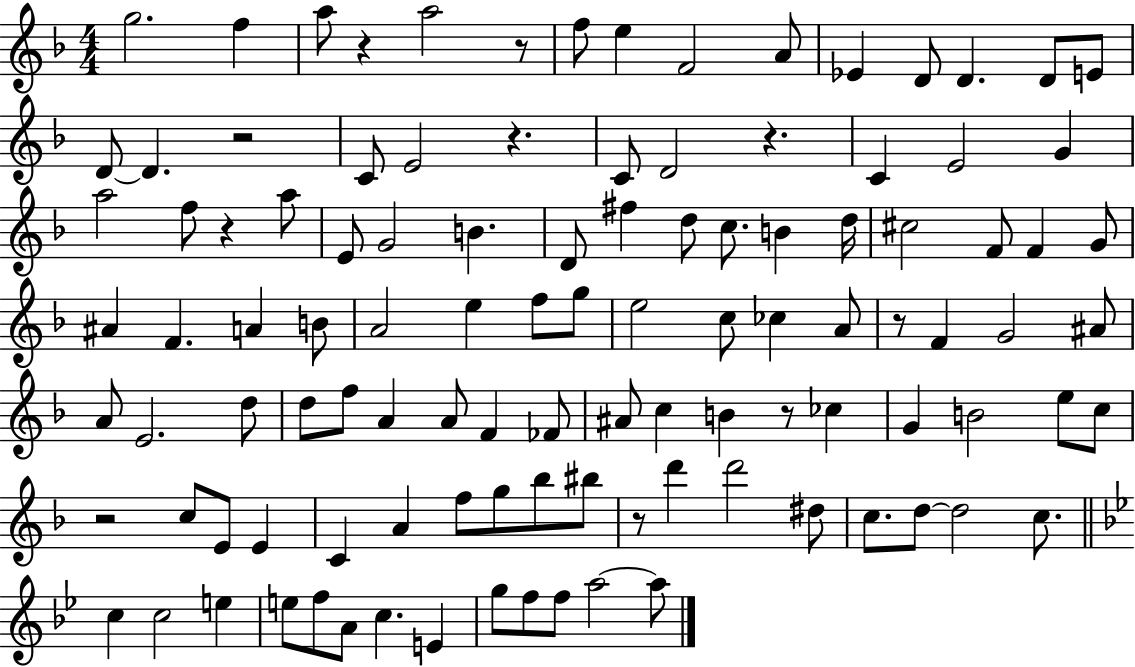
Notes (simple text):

G5/h. F5/q A5/e R/q A5/h R/e F5/e E5/q F4/h A4/e Eb4/q D4/e D4/q. D4/e E4/e D4/e D4/q. R/h C4/e E4/h R/q. C4/e D4/h R/q. C4/q E4/h G4/q A5/h F5/e R/q A5/e E4/e G4/h B4/q. D4/e F#5/q D5/e C5/e. B4/q D5/s C#5/h F4/e F4/q G4/e A#4/q F4/q. A4/q B4/e A4/h E5/q F5/e G5/e E5/h C5/e Cb5/q A4/e R/e F4/q G4/h A#4/e A4/e E4/h. D5/e D5/e F5/e A4/q A4/e F4/q Fb4/e A#4/e C5/q B4/q R/e Cb5/q G4/q B4/h E5/e C5/e R/h C5/e E4/e E4/q C4/q A4/q F5/e G5/e Bb5/e B#5/e R/e D6/q D6/h D#5/e C5/e. D5/e D5/h C5/e. C5/q C5/h E5/q E5/e F5/e A4/e C5/q. E4/q G5/e F5/e F5/e A5/h A5/e